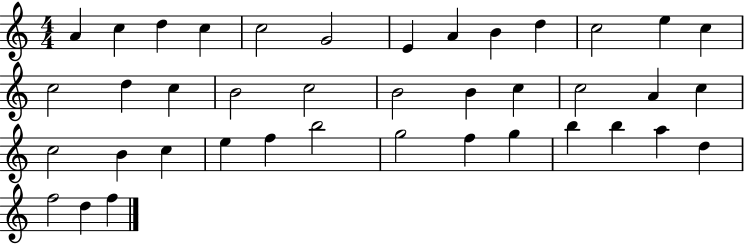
X:1
T:
M:4/4
L:1/8
K:C
A2 c2 d2 c2 | c4 G4 | E2 A2 B2 d2 | c4 e2 c2 |
c4 d2 c2 | B4 c4 | B4 B2 c2 | c4 A2 c2 |
c4 B2 c2 | e2 f2 b4 | g4 f2 g2 | b2 b2 a2 d2 |
f4 d2 f2 |]